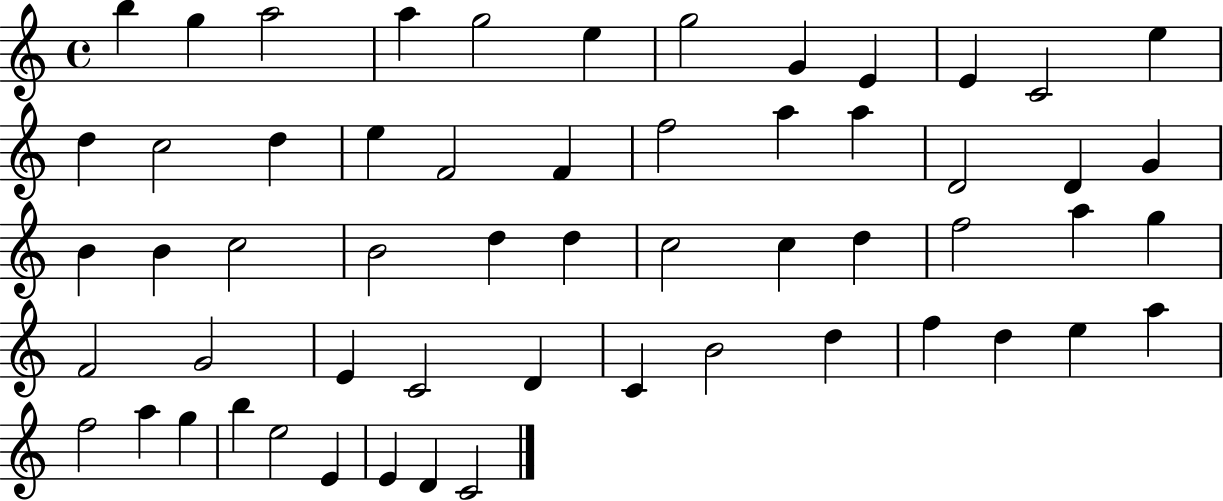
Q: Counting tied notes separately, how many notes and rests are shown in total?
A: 57